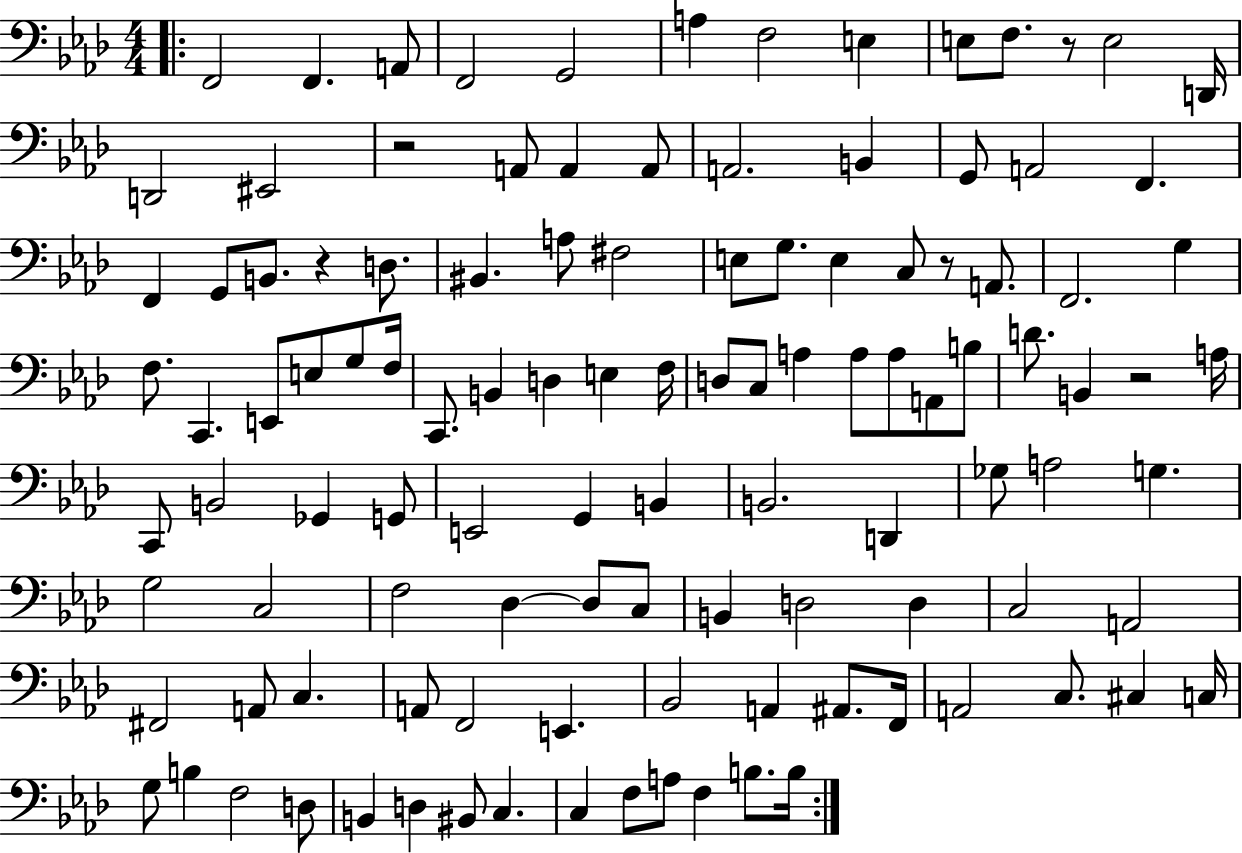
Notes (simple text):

F2/h F2/q. A2/e F2/h G2/h A3/q F3/h E3/q E3/e F3/e. R/e E3/h D2/s D2/h E#2/h R/h A2/e A2/q A2/e A2/h. B2/q G2/e A2/h F2/q. F2/q G2/e B2/e. R/q D3/e. B#2/q. A3/e F#3/h E3/e G3/e. E3/q C3/e R/e A2/e. F2/h. G3/q F3/e. C2/q. E2/e E3/e G3/e F3/s C2/e. B2/q D3/q E3/q F3/s D3/e C3/e A3/q A3/e A3/e A2/e B3/e D4/e. B2/q R/h A3/s C2/e B2/h Gb2/q G2/e E2/h G2/q B2/q B2/h. D2/q Gb3/e A3/h G3/q. G3/h C3/h F3/h Db3/q Db3/e C3/e B2/q D3/h D3/q C3/h A2/h F#2/h A2/e C3/q. A2/e F2/h E2/q. Bb2/h A2/q A#2/e. F2/s A2/h C3/e. C#3/q C3/s G3/e B3/q F3/h D3/e B2/q D3/q B#2/e C3/q. C3/q F3/e A3/e F3/q B3/e. B3/s